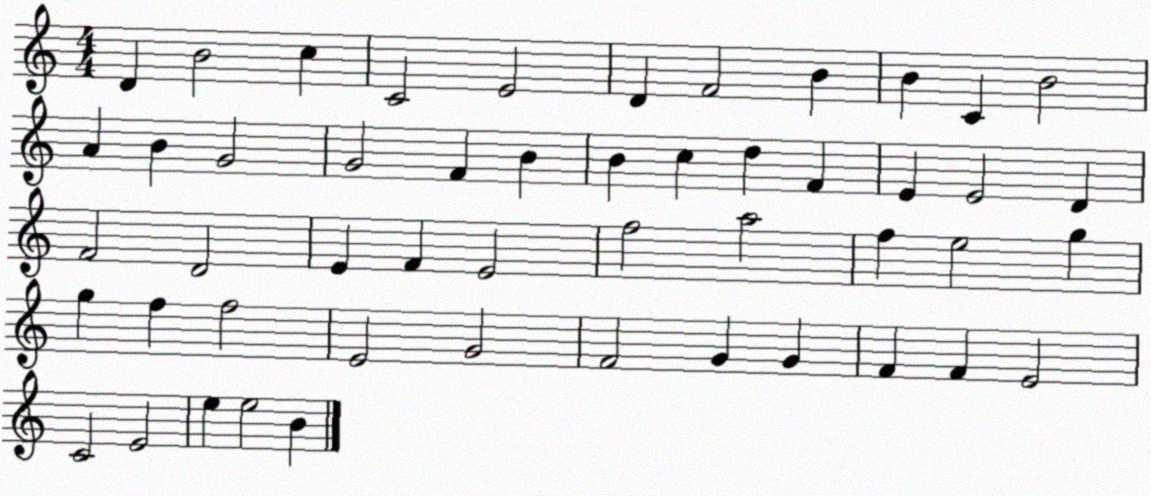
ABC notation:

X:1
T:
M:4/4
L:1/8
K:C
D2 B4 c2 | C4 E4 | D2 F4 B2 | B2 C2 B4 |
A2 B2 G4 | G4 F2 B2 | B2 c2 d2 F2 | E2 E4 D2 |
F4 D4 | E2 F2 E4 | f4 a4 | f2 e4 g2 |
g2 f2 f4 | E4 G4 | F4 G2 G2 | F2 F2 E4 |
C4 E4 | e2 e4 B2 |]